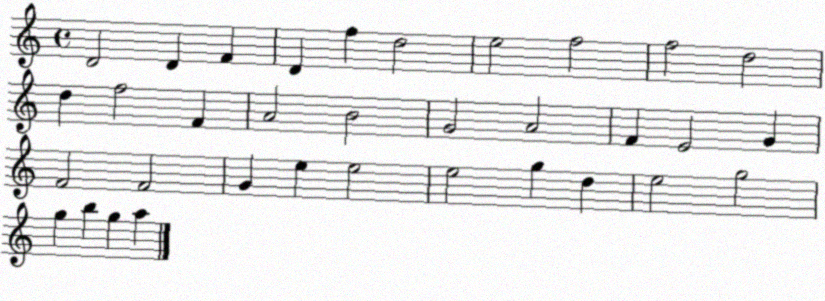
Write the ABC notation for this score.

X:1
T:
M:C
L:1/8
K:C
D4 D2 F2 | D2 f2 d4 | e4 f4 | f4 d4 |
d2 f4 F2 | A4 B4 | G4 A4 | F2 E4 G2 |
F4 F4 | G2 e2 e4 | e4 g2 d2 | e4 g4 |
g2 b2 g2 a2 |]